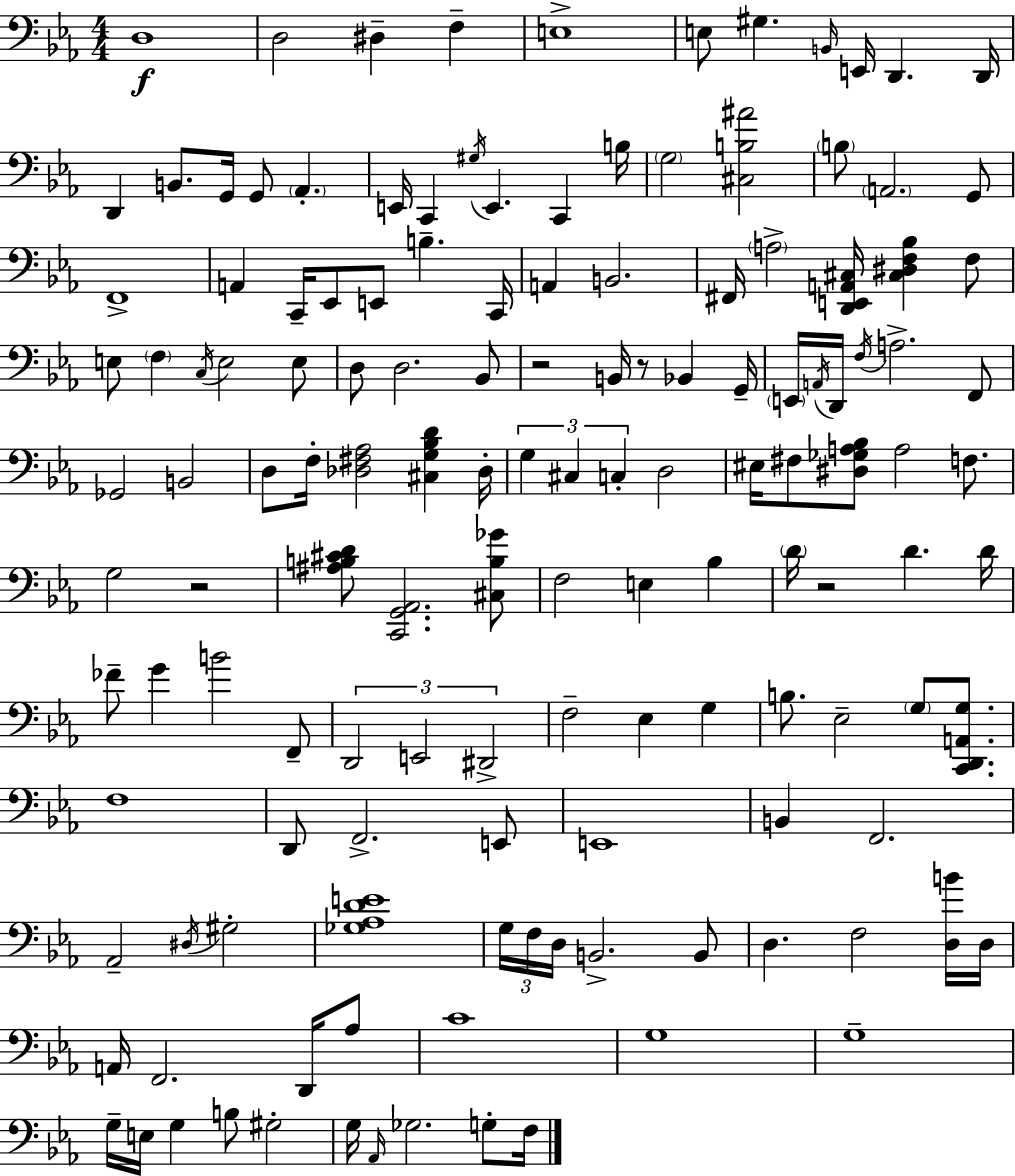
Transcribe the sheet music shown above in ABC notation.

X:1
T:
M:4/4
L:1/8
K:Eb clef=bass
!f!D,8 | D,4 !tenuto!^D,2 !tenuto!F,2 | !accent!=E,8 | =E, ^G,3 {=B,,/2} =E,,/2 D,,3 D,,/2 |
D,,2 =B,,3/2 G,,/2 G,, .A,,3 | =E,,/2 C,,2 {/^G,/2} =E,,3 C,,2 =B,/2 | G,4 [^C,=B,^A]4 | =B, =A,,6 G,, |
!accent!F,,8 | =A,,2 !tenuto!C,,/2 E,, =E,, !tenuto!=B,3 C,,/2 | =A,,2 =B,,6 | ^F,,/2 !accent!=A,4 [D,,=E,,=A,,^C,]/2 [^C,^D,=F,B,]2 =F, |
=E, F,2 {/C,/2} =E,4 =E, | D, D,6 B,, | z4 =B,,/2 z _B,,2 !tenuto!G,,/2 | =E,,/2 {/=A,,/2} D,,/2 {/F,/2} !accent!=A,6 F,, |
_G,,4 =B,,4 | D, .F,/2 [_D,^F,A,]4 [^C,G,B,=D]2 ._D,/2 | (3G,2 ^C,2 .=C,2 D,4 | ^E,/2 ^F, [^D,_G,=A,B,] =A,4 =F,3/2 |
G,4 z4 | [^A,=B,^CD] [=C,,G,,_A,,]6 [^C,=B,_G] | F,4 =E,2 B,2 | D/2 z4 D3 D/2 |
!tenuto!_F G2 =B4 !tenuto!=F,, | (3D,,4 =E,,4 !accent!^D,,4 | !tenuto!F,4 E,2 G,2 | =B,3/2 !tenuto!E,4 G, [C,,D,,=A,,G,]3/2 |
F,8 | D,, !accent!F,,6 =E,, | =E,,8 | =B,,2 F,,6 |
!tenuto!A,,4 {/^D,/2} .^G,4 | [_G,A,D=E]8 | (3G,/2 F,/2 D,/2 !accent!=B,,6 =B,, | D,3 F,4 [D,=B]/2 D,/2 |
=A,,/2 F,,6 D,,/2 _A, | C8 | G,8 | !tenuto!G,8 |
!tenuto!G,/2 =E,/2 G,2 =B, .^G,4 | G,/2 {A,,/2} _G,6 .=G, F,/2 |]